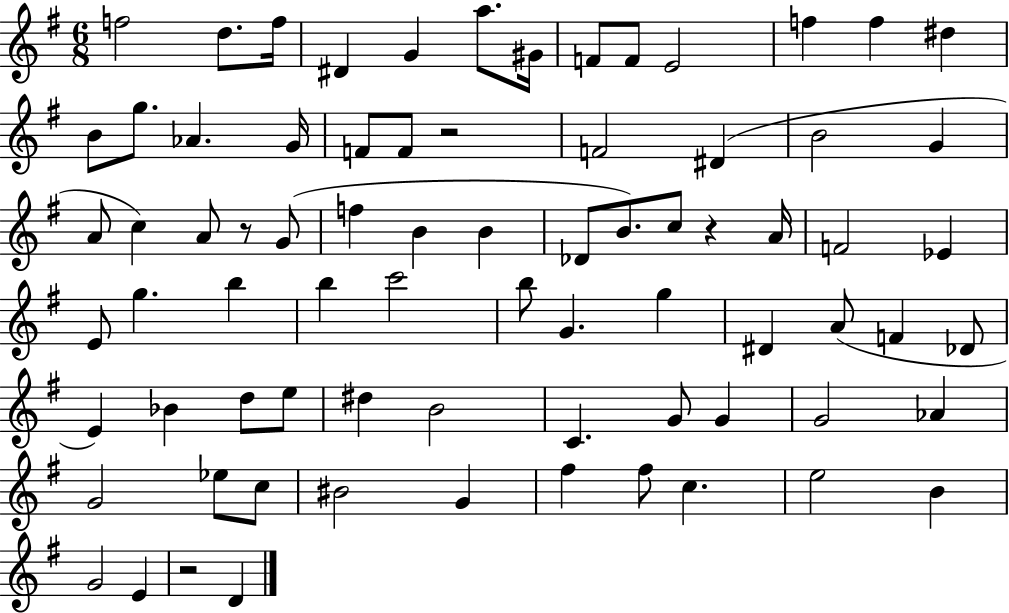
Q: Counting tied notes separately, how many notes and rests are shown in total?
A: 76